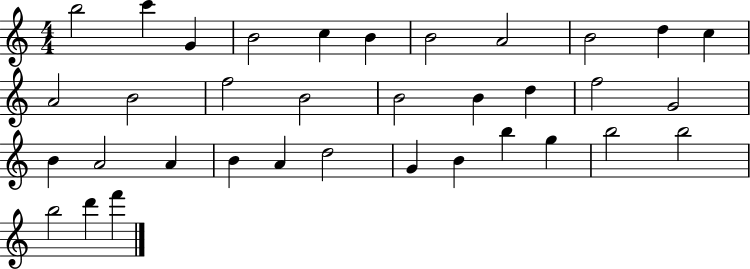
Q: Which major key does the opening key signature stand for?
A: C major